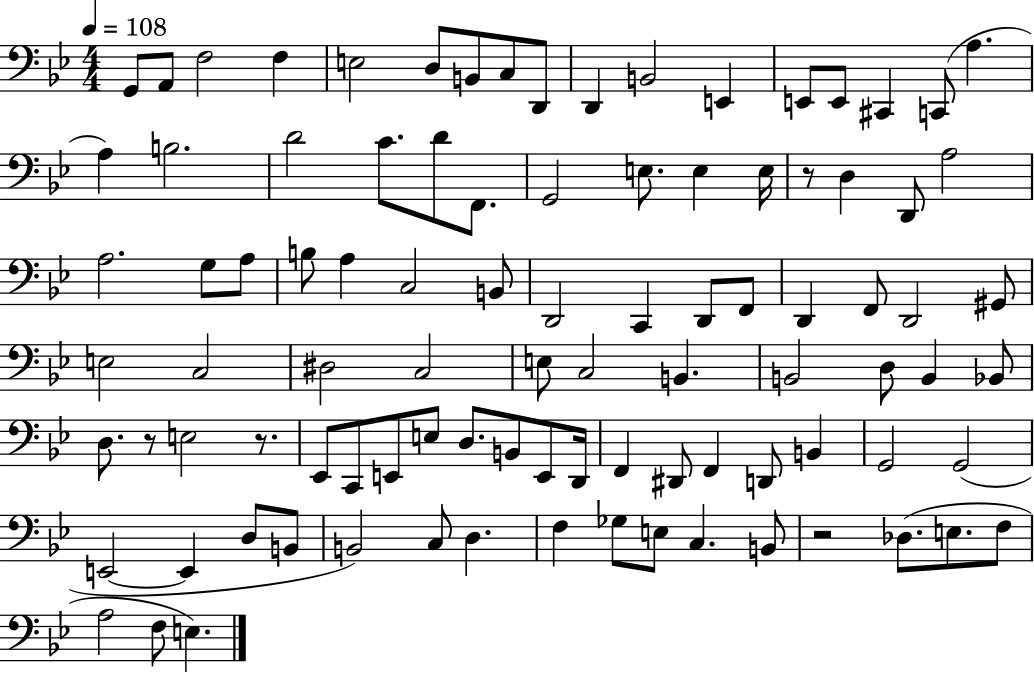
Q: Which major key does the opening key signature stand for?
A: Bb major